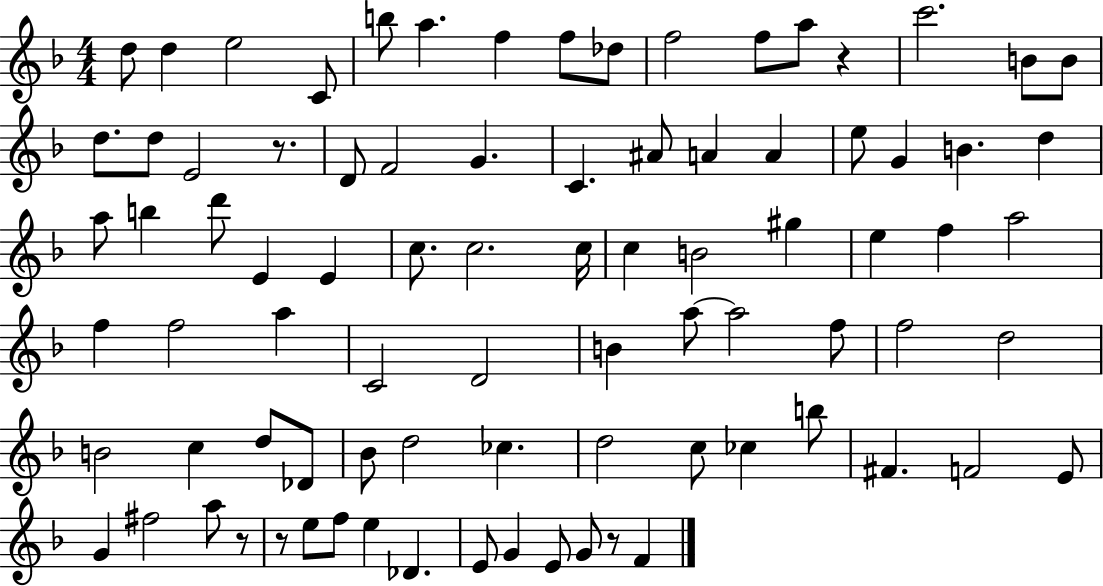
D5/e D5/q E5/h C4/e B5/e A5/q. F5/q F5/e Db5/e F5/h F5/e A5/e R/q C6/h. B4/e B4/e D5/e. D5/e E4/h R/e. D4/e F4/h G4/q. C4/q. A#4/e A4/q A4/q E5/e G4/q B4/q. D5/q A5/e B5/q D6/e E4/q E4/q C5/e. C5/h. C5/s C5/q B4/h G#5/q E5/q F5/q A5/h F5/q F5/h A5/q C4/h D4/h B4/q A5/e A5/h F5/e F5/h D5/h B4/h C5/q D5/e Db4/e Bb4/e D5/h Cb5/q. D5/h C5/e Cb5/q B5/e F#4/q. F4/h E4/e G4/q F#5/h A5/e R/e R/e E5/e F5/e E5/q Db4/q. E4/e G4/q E4/e G4/e R/e F4/q